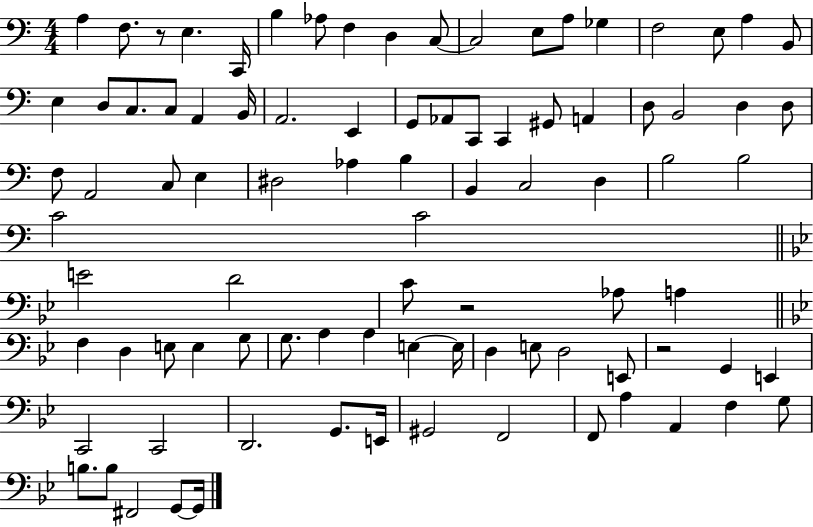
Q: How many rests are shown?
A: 3